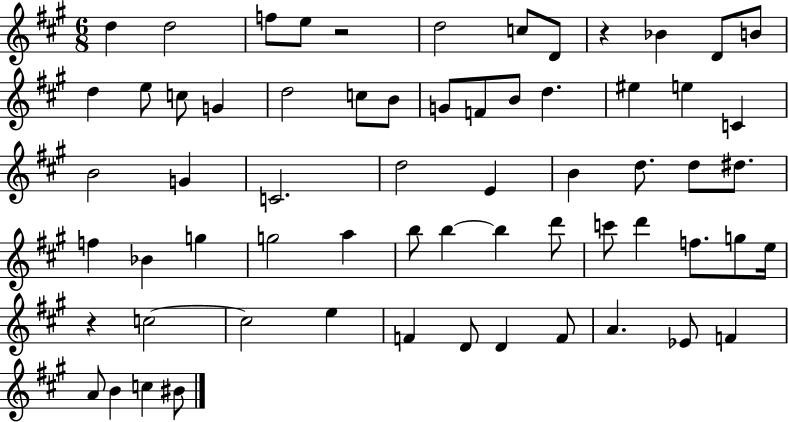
D5/q D5/h F5/e E5/e R/h D5/h C5/e D4/e R/q Bb4/q D4/e B4/e D5/q E5/e C5/e G4/q D5/h C5/e B4/e G4/e F4/e B4/e D5/q. E#5/q E5/q C4/q B4/h G4/q C4/h. D5/h E4/q B4/q D5/e. D5/e D#5/e. F5/q Bb4/q G5/q G5/h A5/q B5/e B5/q B5/q D6/e C6/e D6/q F5/e. G5/e E5/s R/q C5/h C5/h E5/q F4/q D4/e D4/q F4/e A4/q. Eb4/e F4/q A4/e B4/q C5/q B#4/e